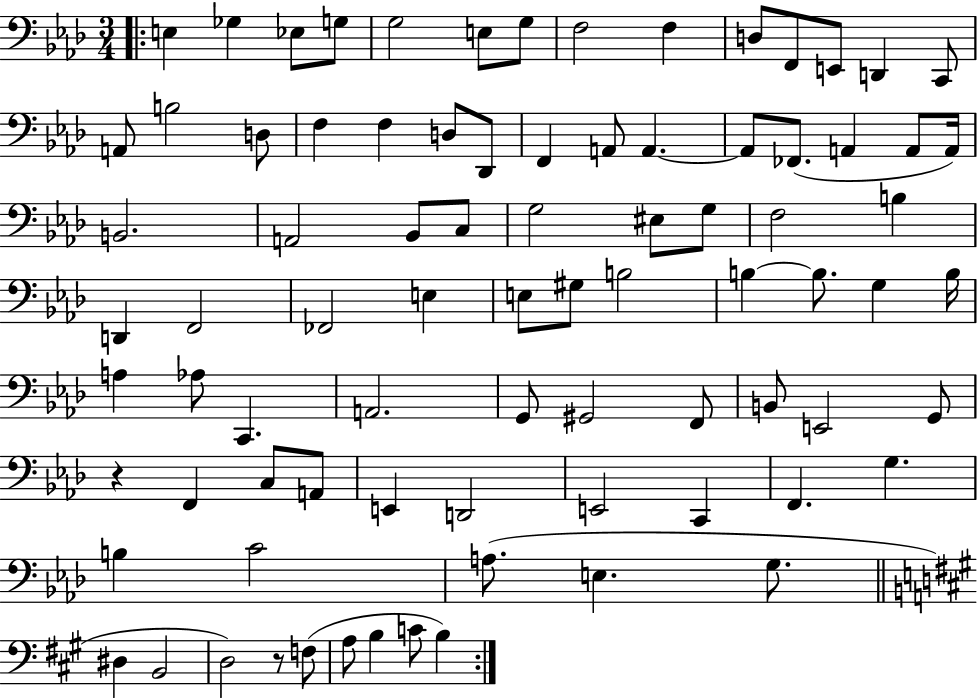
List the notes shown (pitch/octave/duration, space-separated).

E3/q Gb3/q Eb3/e G3/e G3/h E3/e G3/e F3/h F3/q D3/e F2/e E2/e D2/q C2/e A2/e B3/h D3/e F3/q F3/q D3/e Db2/e F2/q A2/e A2/q. A2/e Fb2/e. A2/q A2/e A2/s B2/h. A2/h Bb2/e C3/e G3/h E#3/e G3/e F3/h B3/q D2/q F2/h Fb2/h E3/q E3/e G#3/e B3/h B3/q B3/e. G3/q B3/s A3/q Ab3/e C2/q. A2/h. G2/e G#2/h F2/e B2/e E2/h G2/e R/q F2/q C3/e A2/e E2/q D2/h E2/h C2/q F2/q. G3/q. B3/q C4/h A3/e. E3/q. G3/e. D#3/q B2/h D3/h R/e F3/e A3/e B3/q C4/e B3/q